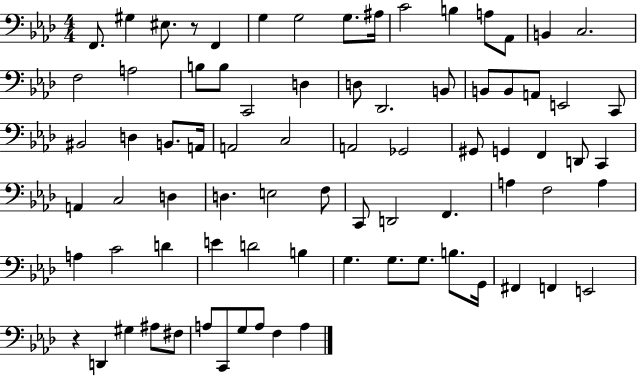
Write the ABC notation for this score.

X:1
T:
M:4/4
L:1/8
K:Ab clef=bass
F,,3/2 ^G,2 ^E,3/2 z F,,2 | G,2 G,4 G,3/2 ^A,/2 | C4 =B,2 =A, _A,, | =B,,2 C,6 |
F,4 =A,4 | =B, =B, C,,4 =D,2 | =D, _D,,6 =B,, | =B,, =B,, =A,, =E,,4 C,, |
^B,,4 =D,2 =B,,3/2 =A,,/2 | =A,,4 C,4 | =A,,4 _G,,4 | ^G,, =G,,2 F,,2 =D,, C,,2 |
=A,,2 C,4 =D,2 | =D,3 =E,4 F, | C,, =D,,4 F,,3 | =A,2 F,4 =A,2 |
=A,2 C4 =D2 | =E2 =D4 =B,2 | G,3 G,3/2 G,3/2 =B,3/2 G,,/2 | ^F,,2 =F,,2 =E,,4 |
z2 =D,,2 ^G,2 ^A, ^F, | =A, C,, G, =A, F,2 =A,2 |]